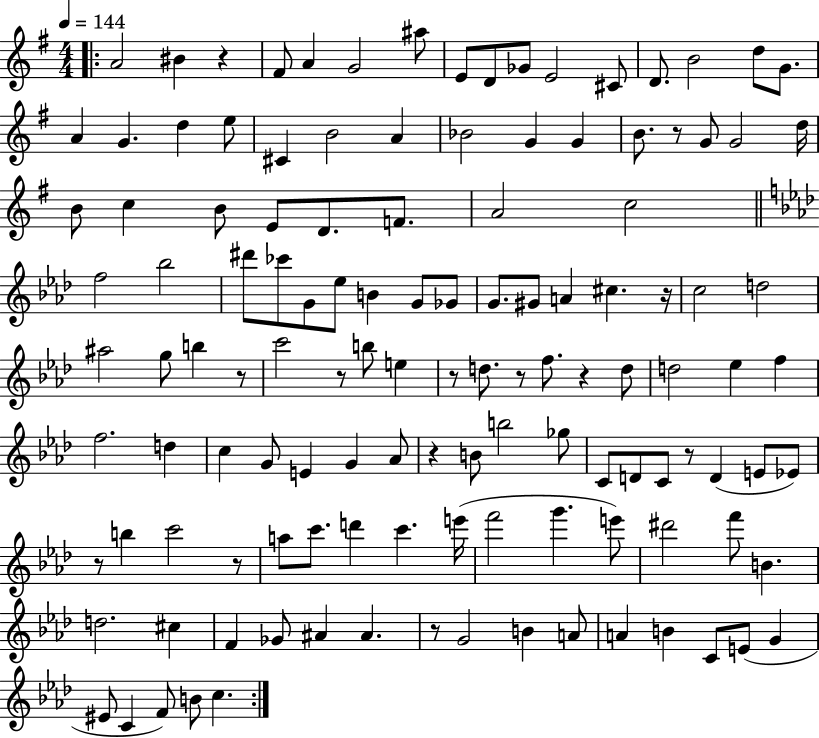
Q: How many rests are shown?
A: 13